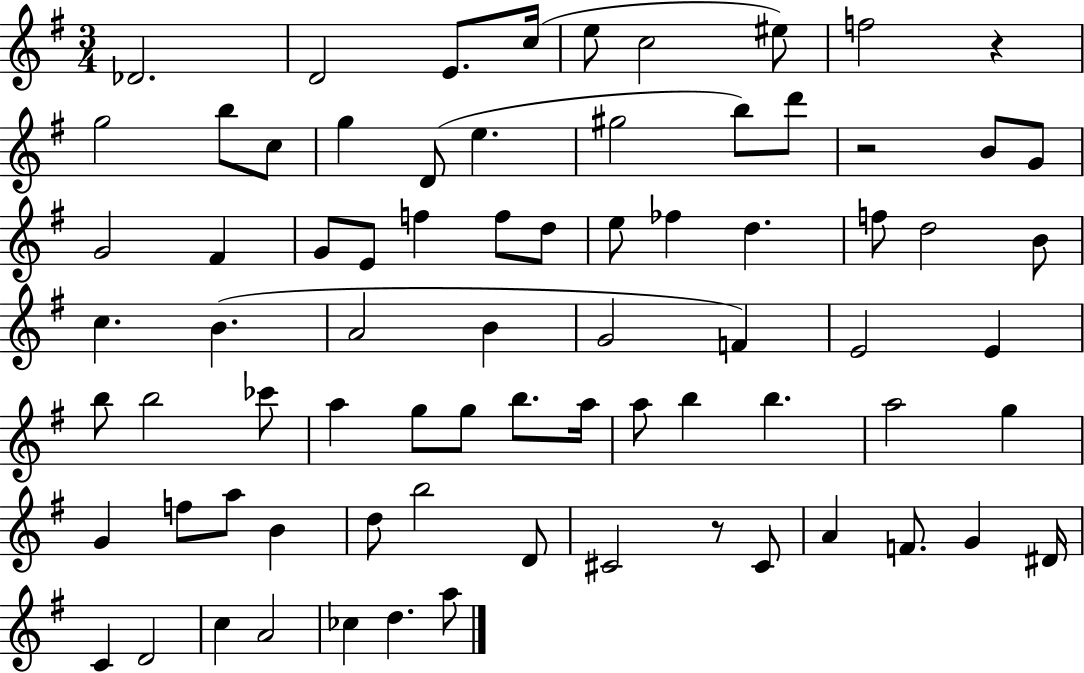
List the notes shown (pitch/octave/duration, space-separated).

Db4/h. D4/h E4/e. C5/s E5/e C5/h E#5/e F5/h R/q G5/h B5/e C5/e G5/q D4/e E5/q. G#5/h B5/e D6/e R/h B4/e G4/e G4/h F#4/q G4/e E4/e F5/q F5/e D5/e E5/e Fb5/q D5/q. F5/e D5/h B4/e C5/q. B4/q. A4/h B4/q G4/h F4/q E4/h E4/q B5/e B5/h Cb6/e A5/q G5/e G5/e B5/e. A5/s A5/e B5/q B5/q. A5/h G5/q G4/q F5/e A5/e B4/q D5/e B5/h D4/e C#4/h R/e C#4/e A4/q F4/e. G4/q D#4/s C4/q D4/h C5/q A4/h Cb5/q D5/q. A5/e